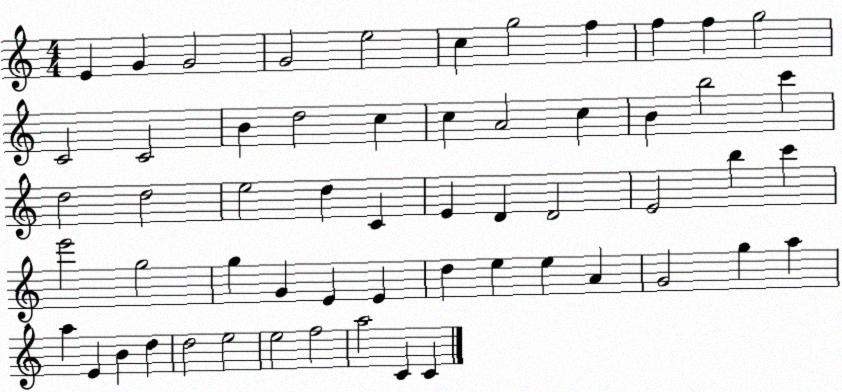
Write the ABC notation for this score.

X:1
T:
M:4/4
L:1/8
K:C
E2 G2 G4 | G4 e4 | c2 g4 f2 | f2 f2 g4 |
C4 C4 | B2 d4 c2 | c2 A4 c2 | B2 b4 c'2 |
d4 d4 | e4 d2 C2 | E2 D2 D4 | E4 b2 c'2 |
e'4 g4 | g2 G2 E2 E2 | d2 e2 e2 A2 | G4 g2 a2 |
a2 E2 B2 d2 | d4 e4 | e4 f4 | a4 C2 C2 |]